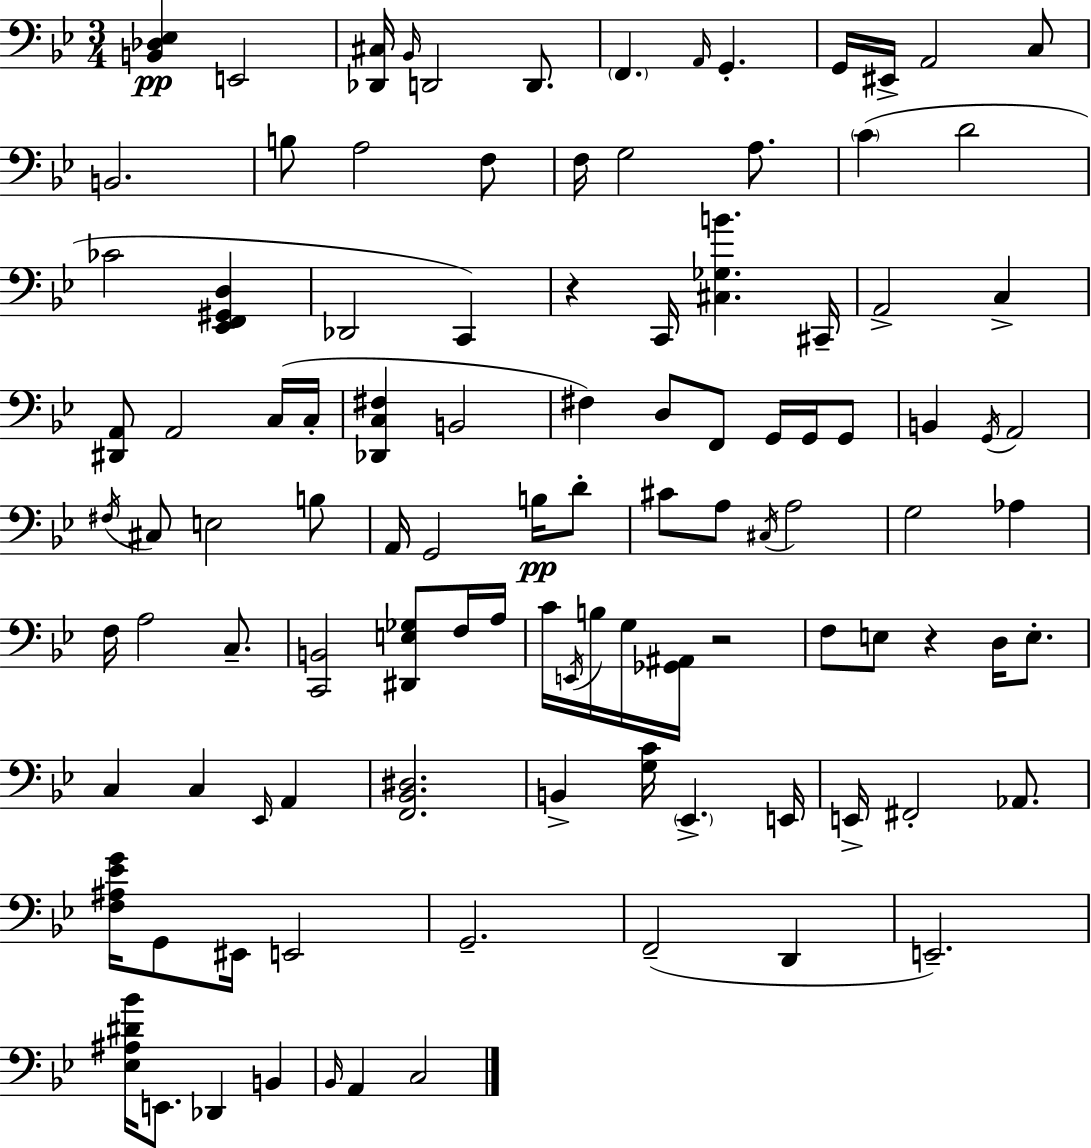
[B2,Db3,Eb3]/q E2/h [Db2,C#3]/s {Bb2/s} D2/h D2/e. F2/q. {A2/s} G2/q. G2/s E#2/s A2/h C3/e B2/h. B3/e A3/h F3/e F3/s G3/h A3/e. C4/q D4/h Cb4/h [Eb2,F2,G#2,D3]/q Db2/h C2/q R/q C2/s [C#3,Gb3,B4]/q. C#2/s A2/h C3/q [D#2,A2]/e A2/h C3/s C3/s [Db2,C3,F#3]/q B2/h F#3/q D3/e F2/e G2/s G2/s G2/e B2/q {G2/s} A2/h {F#3/s} C#3/e E3/h B3/e A2/s G2/h B3/s D4/e C#4/e A3/e {C#3/s} A3/h G3/h Ab3/q F3/s A3/h C3/e. [C2,B2]/h [D#2,E3,Gb3]/e F3/s A3/s C4/s {E2/s} B3/s G3/s [Gb2,A#2]/s R/h F3/e E3/e R/q D3/s E3/e. C3/q C3/q {Eb2/s} A2/q [F2,Bb2,D#3]/h. B2/q [G3,C4]/s Eb2/q. E2/s E2/s F#2/h Ab2/e. [F3,A#3,Eb4,G4]/s G2/e E#2/s E2/h G2/h. F2/h D2/q E2/h. [Eb3,A#3,D#4,Bb4]/s E2/e. Db2/q B2/q {Bb2/s} A2/q C3/h